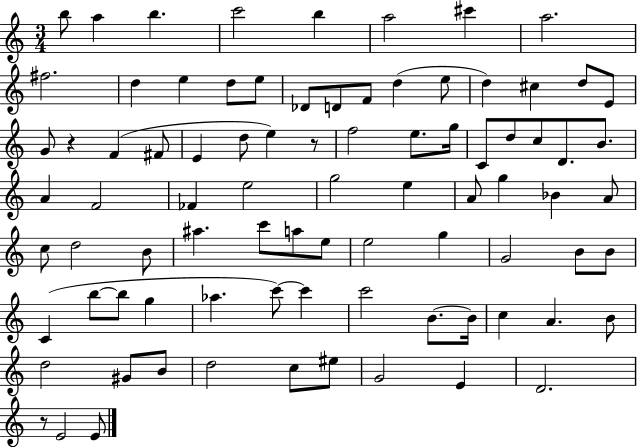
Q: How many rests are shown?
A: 3